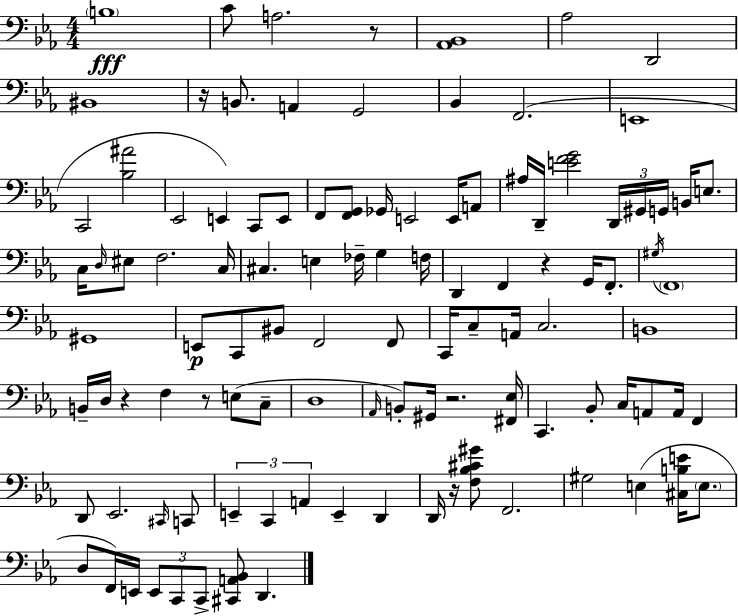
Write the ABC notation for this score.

X:1
T:
M:4/4
L:1/8
K:Eb clef=bass
!fff!=B,8 | C =A,6 z | [A,,B,,]8 | A,4 D,,4 |
^B,,8 | z/2 =B,,3/2 =A,,2 G,,4 | B,,2 (F,,6 | =E,,8 |
C,,4 [B,^A]4 | E,,4 =E,,2) C,, =E,, | F,, [F,,G,,] _G,,/2 =E,,4 =E,,/2 =A,, | ^A,/2 !tenuto!D,,/2 [=EFG]4 (3D,,/2 ^G,,/2 =G,,/2 =B,,/2 =E,3/2 |
C,/2 {D,/2} ^E, F,6 C,/2 | ^C,3 =E,2 !tenuto!_F,/2 G,2 =F,/2 | D,,2 F,,2 z2 G,,/2 .F,,3/2 | {/^G,/2} F,,8 |
^G,,8 | !p!=E,, C,, ^B,, F,,4 F,, | C,,/2 !tenuto!C, =A,,/2 C,6 | =B,,8 |
!tenuto!=B,,/2 D,/2 z2 F,2 z (=E, !tenuto!C, | D,8 | {A,,/2} .=B,,) ^G,,/2 z6 [^F,,E,]/2 | C,,3 .B,, C,/2 =A,, =A,,/2 F,,2 |
D,, E,,6 {^C,,/2} =C,, | (3!tenuto!=E,,2 C,,2 =A,,2 !tenuto!=E,,2 D,,2 | D,,/2 z/2 [F,B,^C^G] F,,6 | ^G,4 (=E,2 [^C,=B,=E]/2 =E,3/2 |
D, F,,/2) =E,,/2 (3=E,, C,, !accent!C,, [^C,,=A,,B,,] D,,3 |]